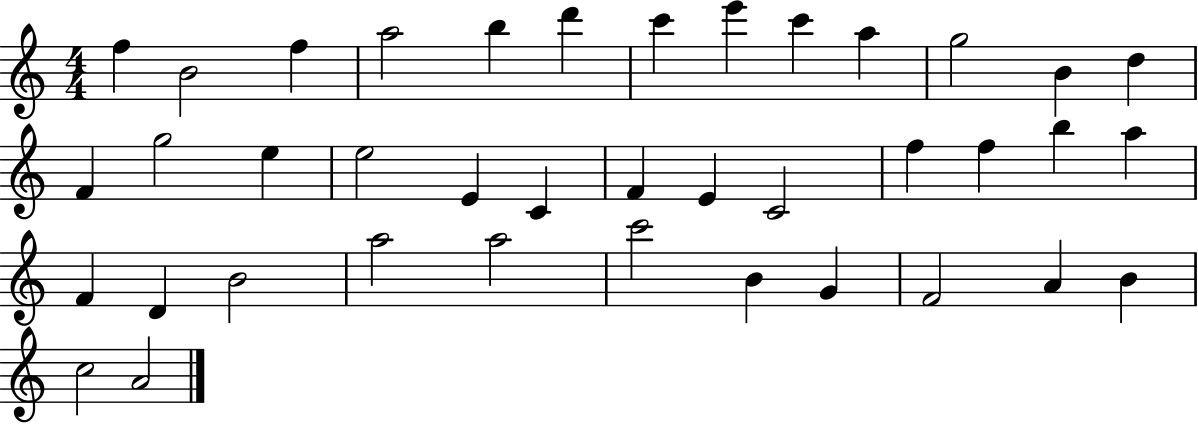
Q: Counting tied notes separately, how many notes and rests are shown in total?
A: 39